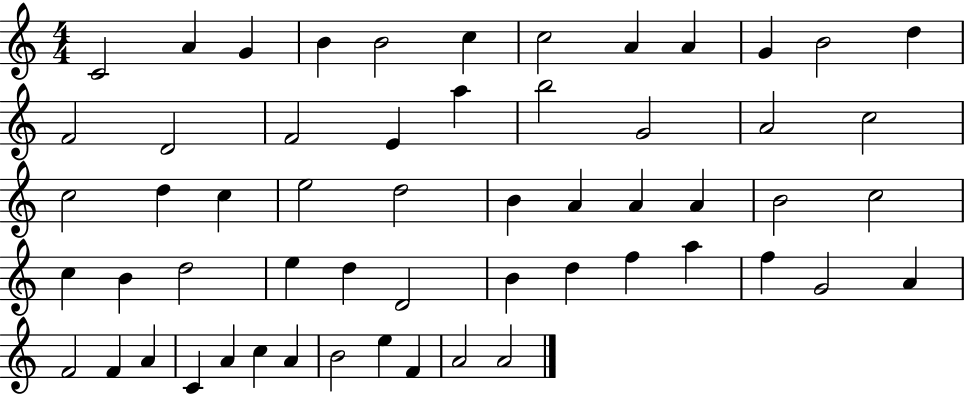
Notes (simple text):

C4/h A4/q G4/q B4/q B4/h C5/q C5/h A4/q A4/q G4/q B4/h D5/q F4/h D4/h F4/h E4/q A5/q B5/h G4/h A4/h C5/h C5/h D5/q C5/q E5/h D5/h B4/q A4/q A4/q A4/q B4/h C5/h C5/q B4/q D5/h E5/q D5/q D4/h B4/q D5/q F5/q A5/q F5/q G4/h A4/q F4/h F4/q A4/q C4/q A4/q C5/q A4/q B4/h E5/q F4/q A4/h A4/h